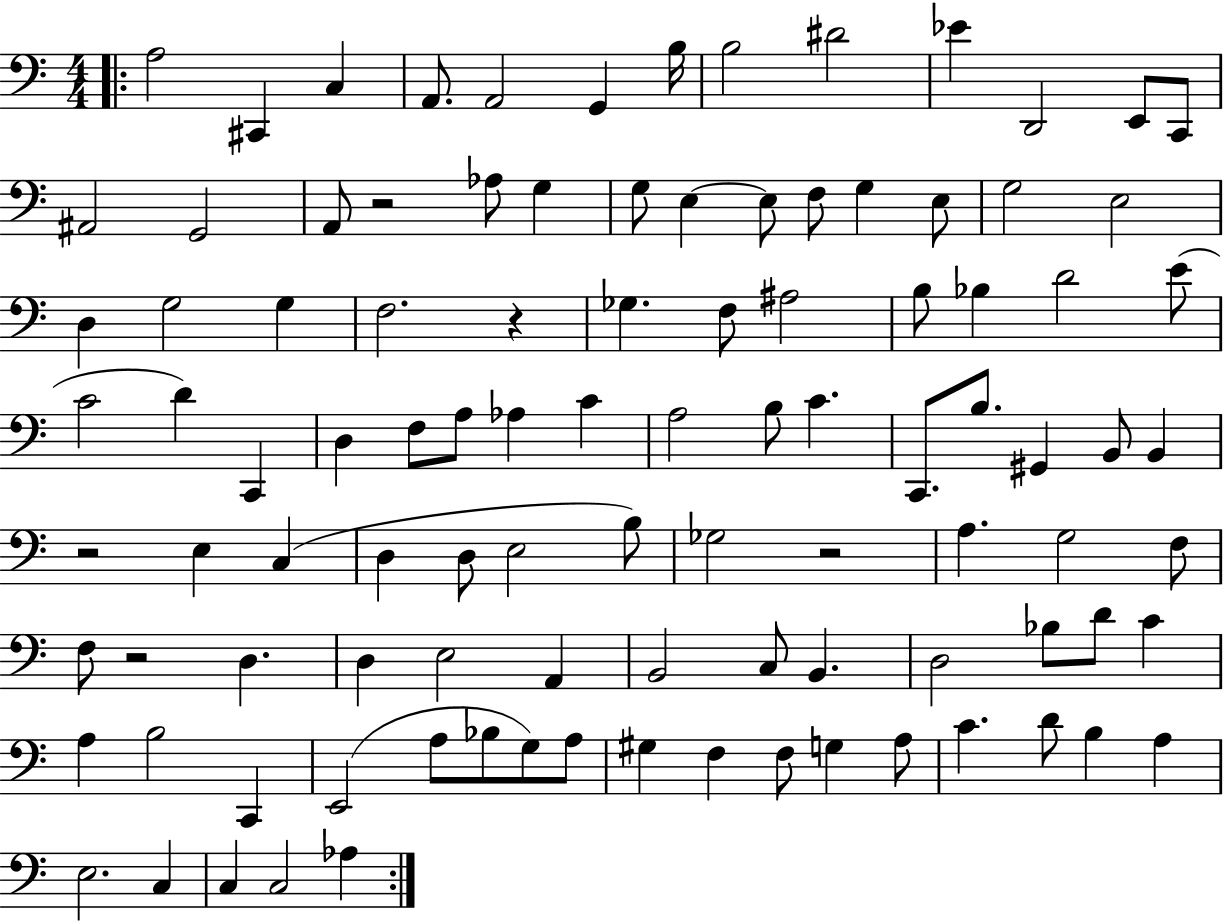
{
  \clef bass
  \numericTimeSignature
  \time 4/4
  \key c \major
  \repeat volta 2 { \bar ".|:" a2 cis,4 c4 | a,8. a,2 g,4 b16 | b2 dis'2 | ees'4 d,2 e,8 c,8 | \break ais,2 g,2 | a,8 r2 aes8 g4 | g8 e4~ e8 f8 g4 e8 | g2 e2 | \break d4 g2 g4 | f2. r4 | ges4. f8 ais2 | b8 bes4 d'2 e'8( | \break c'2 d'4) c,4 | d4 f8 a8 aes4 c'4 | a2 b8 c'4. | c,8. b8. gis,4 b,8 b,4 | \break r2 e4 c4( | d4 d8 e2 b8) | ges2 r2 | a4. g2 f8 | \break f8 r2 d4. | d4 e2 a,4 | b,2 c8 b,4. | d2 bes8 d'8 c'4 | \break a4 b2 c,4 | e,2( a8 bes8 g8) a8 | gis4 f4 f8 g4 a8 | c'4. d'8 b4 a4 | \break e2. c4 | c4 c2 aes4 | }
}